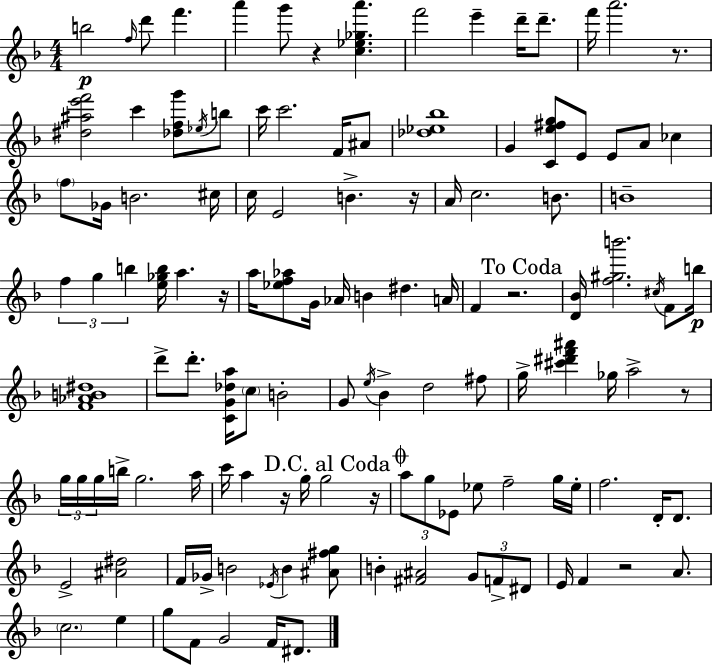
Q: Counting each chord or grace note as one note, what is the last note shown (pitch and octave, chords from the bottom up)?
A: D#4